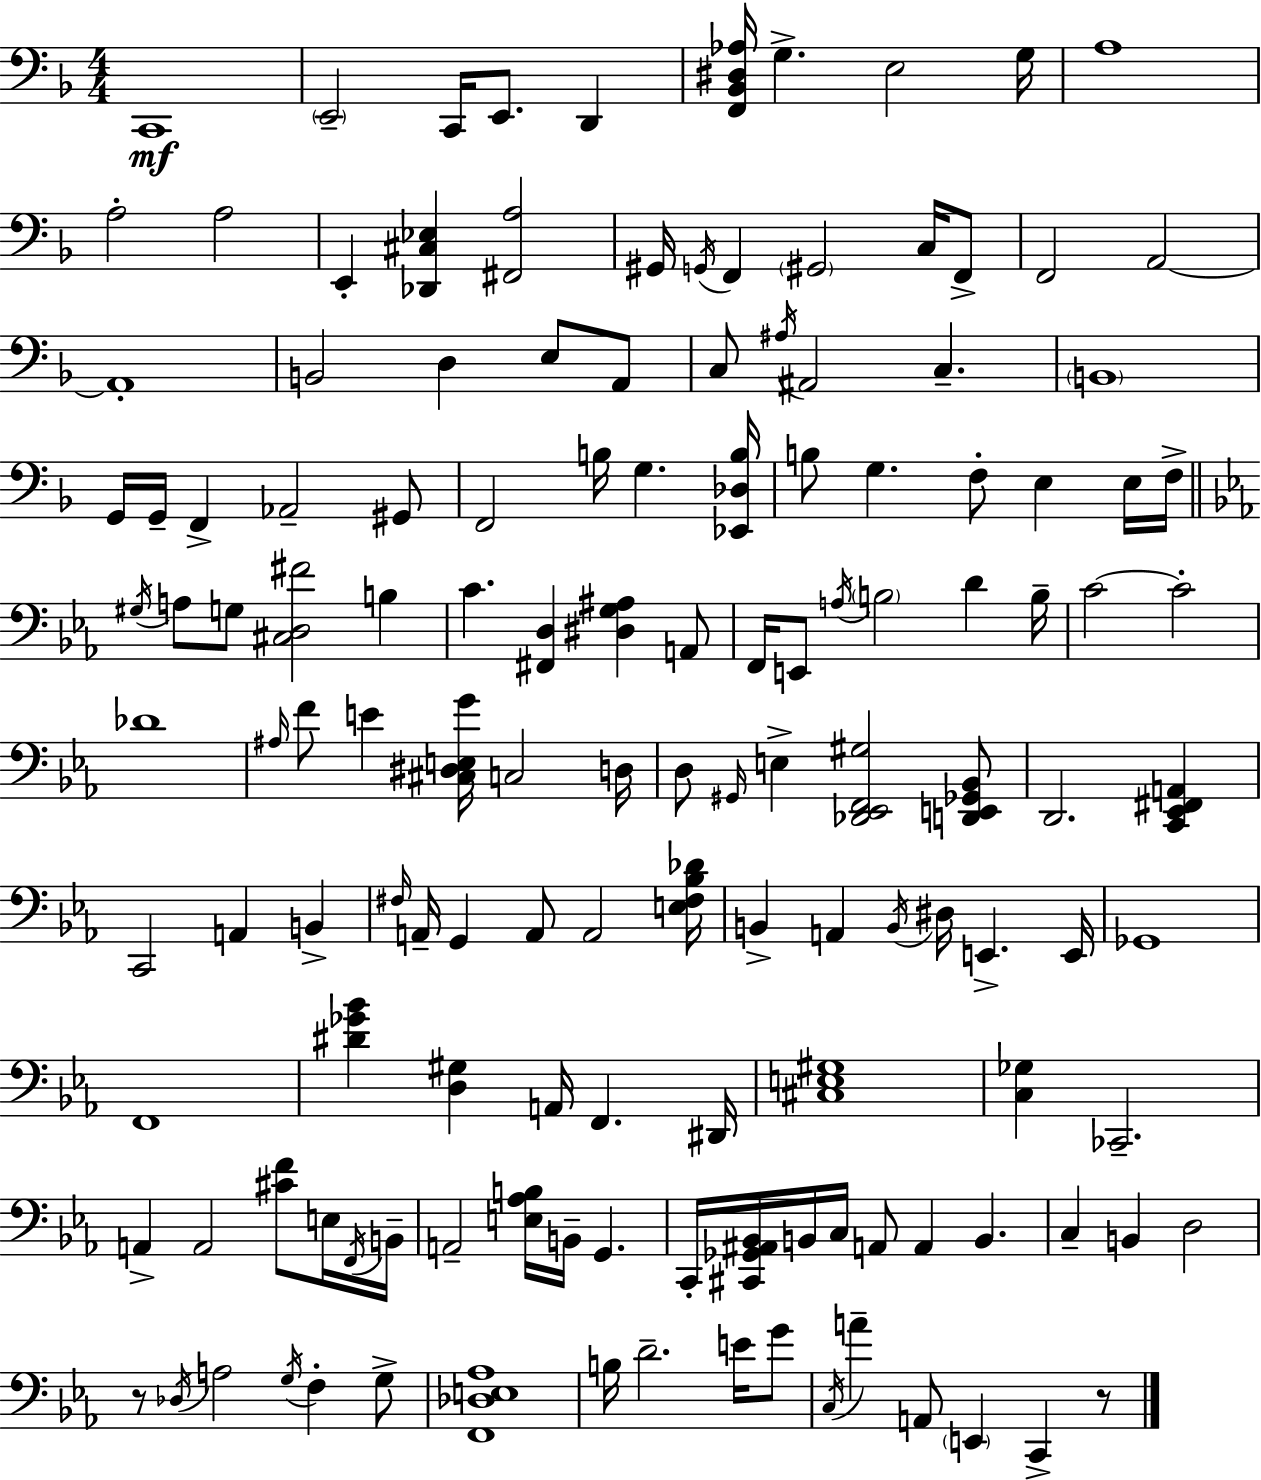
C2/w E2/h C2/s E2/e. D2/q [F2,Bb2,D#3,Ab3]/s G3/q. E3/h G3/s A3/w A3/h A3/h E2/q [Db2,C#3,Eb3]/q [F#2,A3]/h G#2/s {G2/s} F2/q G#2/h C3/s F2/e F2/h A2/h A2/w B2/h D3/q E3/e A2/e C3/e {A#3/s} A#2/h C3/q. B2/w G2/s G2/s F2/q Ab2/h G#2/e F2/h B3/s G3/q. [Eb2,Db3,B3]/s B3/e G3/q. F3/e E3/q E3/s F3/s {G#3/s} A3/e G3/e [C#3,D3,F#4]/h B3/q C4/q. [F#2,D3]/q [D#3,G3,A#3]/q A2/e F2/s E2/e {A3/s} B3/h D4/q B3/s C4/h C4/h Db4/w {A#3/s} F4/e E4/q [C#3,D#3,E3,G4]/s C3/h D3/s D3/e {G#2/s} E3/q [Db2,Eb2,F2,G#3]/h [D2,E2,Gb2,Bb2]/e D2/h. [C2,Eb2,F#2,A2]/q C2/h A2/q B2/q {F#3/s} A2/s G2/q A2/e A2/h [E3,F#3,Bb3,Db4]/s B2/q A2/q {B2/s} D#3/s E2/q. E2/s Gb2/w F2/w [D#4,Gb4,Bb4]/q [D3,G#3]/q A2/s F2/q. D#2/s [C#3,E3,G#3]/w [C3,Gb3]/q Cb2/h. A2/q A2/h [C#4,F4]/e E3/s {F2/s} B2/s A2/h [E3,Ab3,B3]/s B2/s G2/q. C2/s [C#2,Gb2,A#2,Bb2]/s B2/s C3/s A2/e A2/q B2/q. C3/q B2/q D3/h R/e {Db3/s} A3/h {G3/s} F3/q G3/e [F2,Db3,E3,Ab3]/w B3/s D4/h. E4/s G4/e {C3/s} A4/q A2/e E2/q C2/q R/e